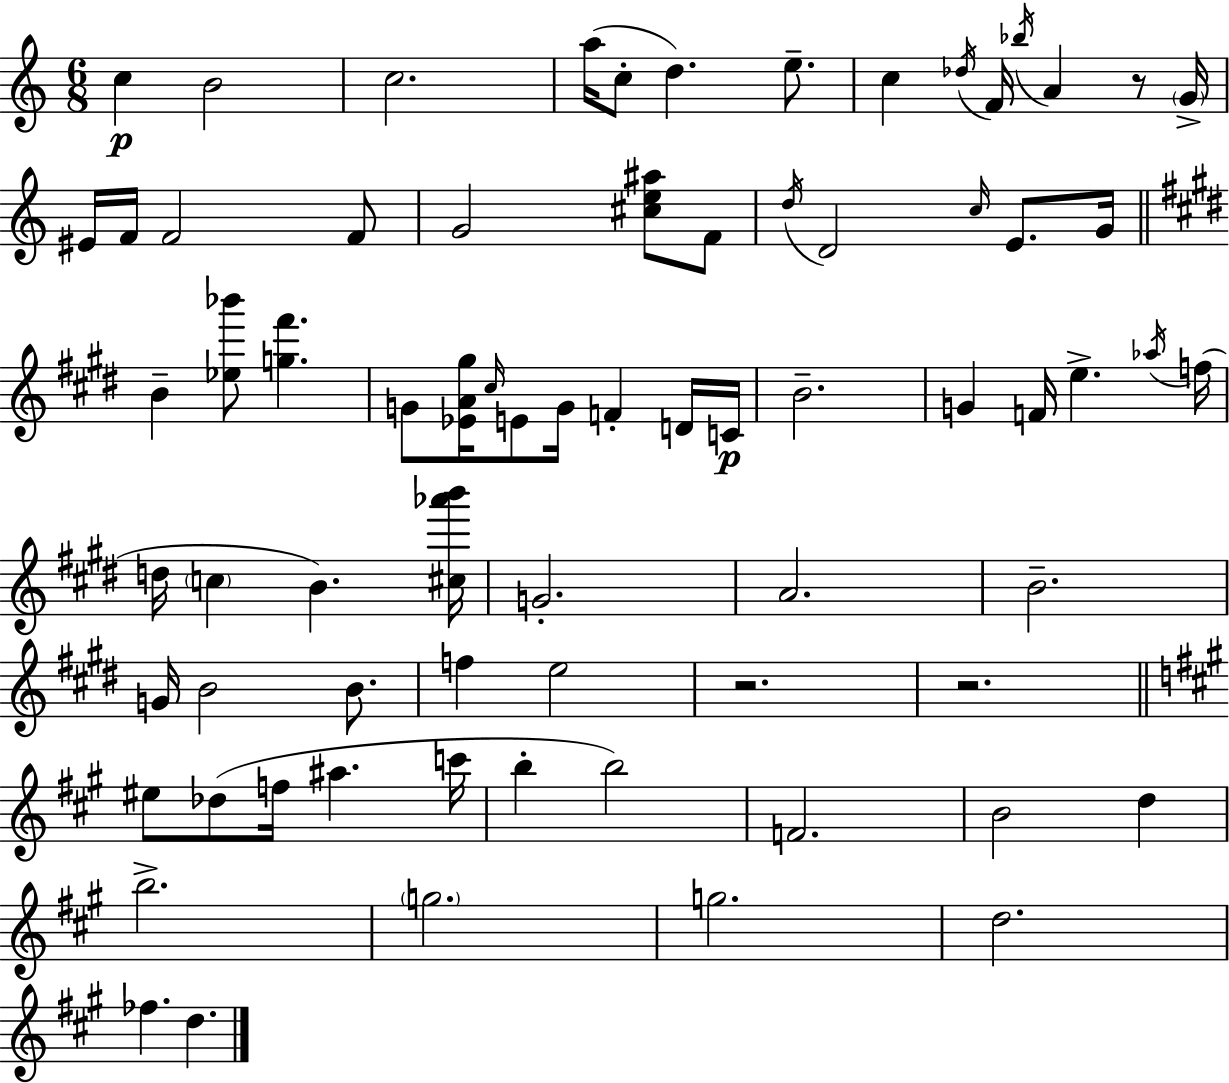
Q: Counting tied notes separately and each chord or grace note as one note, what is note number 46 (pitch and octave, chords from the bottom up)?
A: [C#5,Ab6,B6]